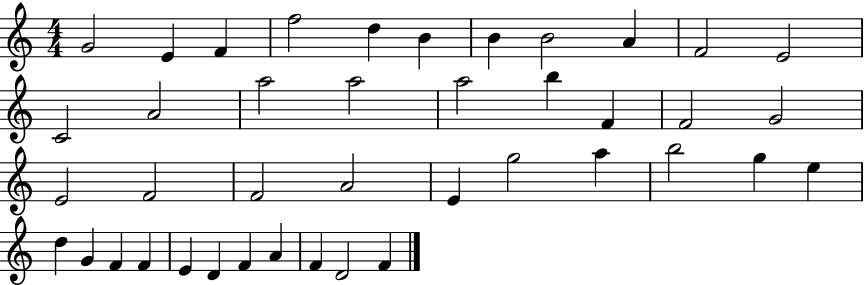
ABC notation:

X:1
T:
M:4/4
L:1/8
K:C
G4 E2 F2 | f4 d2 B2 | B2 B4 A2 | F4 E4 |
C4 A4 | a4 a4 | a4 b2 F2 | F4 G4 |
E4 F4 | F4 A4 | E2 g4 a2 | b4 g2 e2 |
d2 G2 F2 F2 | E2 D2 F2 A2 | F2 D4 F2 |]